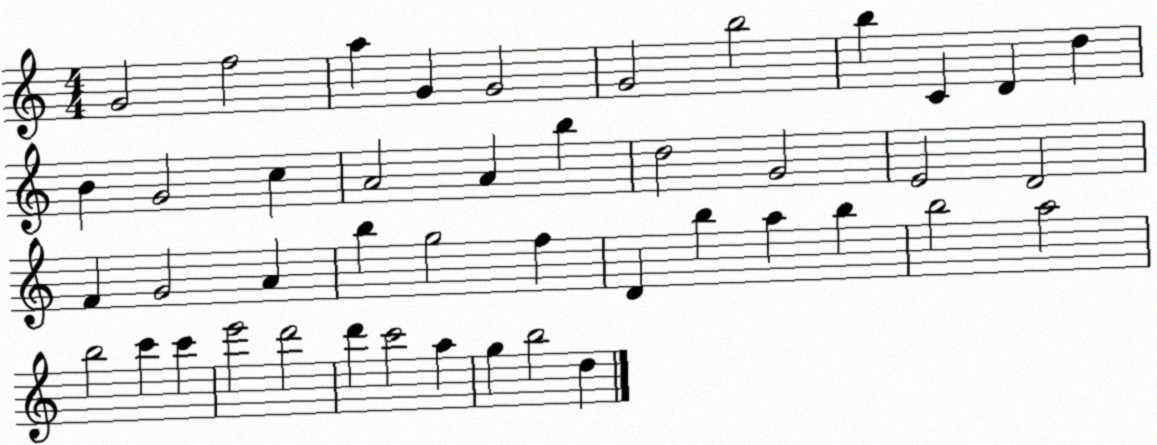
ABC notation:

X:1
T:
M:4/4
L:1/8
K:C
G4 f4 | a2 G2 G4 | G4 b4 | b2 C2 D2 d2 |
B2 G4 c2 | A4 A2 b2 | d4 G4 | E4 D4 |
F2 G4 A2 | b2 g4 f2 | D2 b2 a2 b2 | b4 a4 |
b4 c'2 c'2 | e'4 d'4 | d'2 c'4 a2 | g2 b4 d2 |]